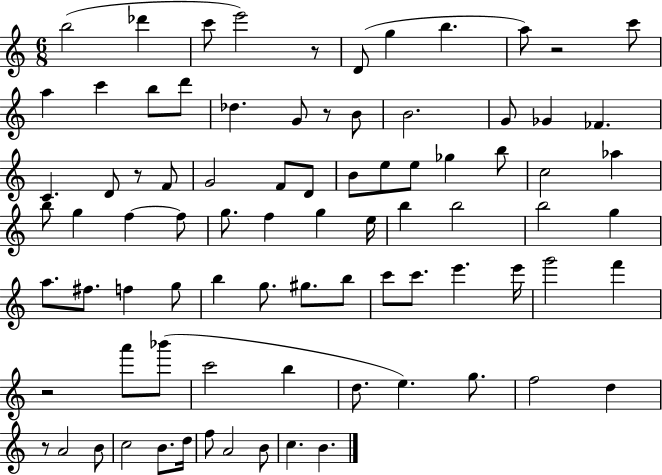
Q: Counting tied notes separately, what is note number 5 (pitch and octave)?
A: D4